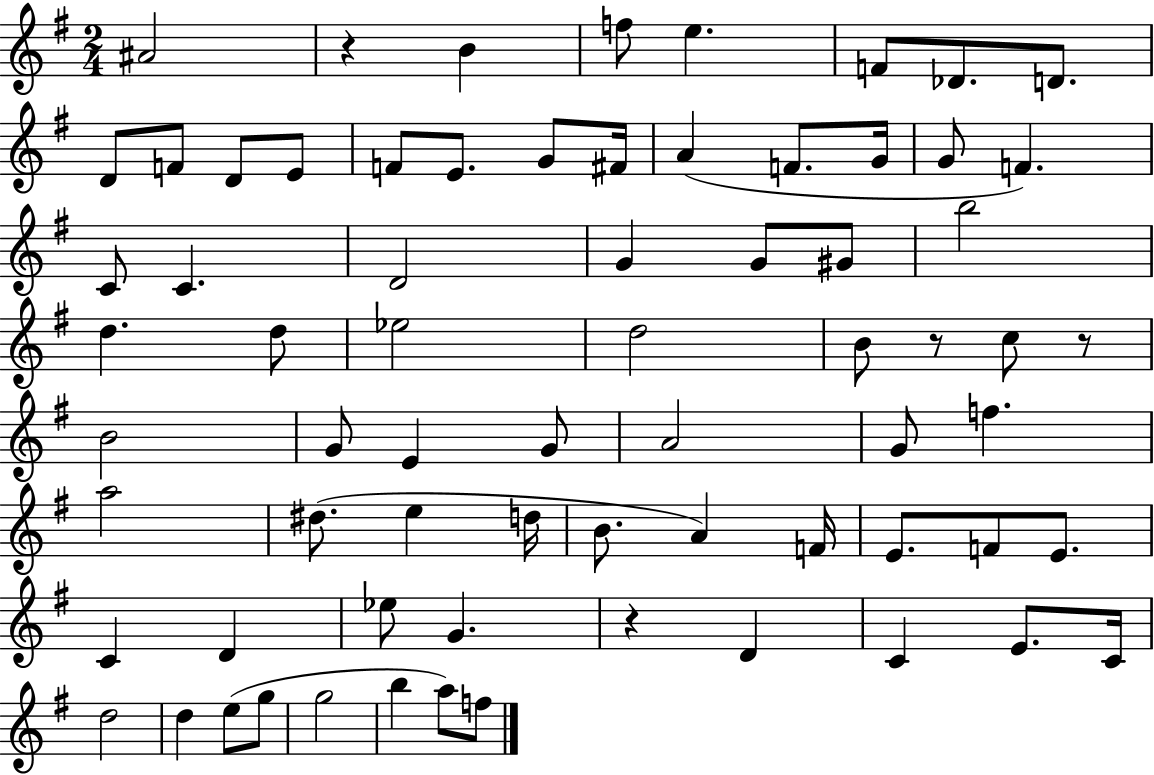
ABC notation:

X:1
T:
M:2/4
L:1/8
K:G
^A4 | z2 B2 | =f e3 | =F _D3/2 =D3/2 |
D =F D E | =F E3/2 G ^F/2 | (A2 =F3/2 G/2 | G =F3) |
C C3 | D4 | G2 G ^G | b4 |
d3 d | _e4 | d4 | B z c z |
B4 | G E2 G | A4 | G =f3 |
a4 | (^d3/2 e2 =d/2 | B3/2 A2) =F/2 | E3/2 =F E3/2 |
C2 D2 | _e G3 | z2 D2 | C2 E3/2 C/2 |
d4 | d2 (e g | g4 | b2 a) =f |]